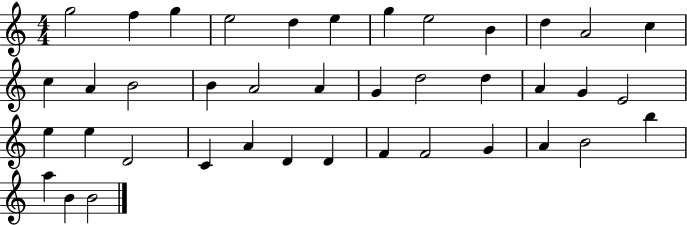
{
  \clef treble
  \numericTimeSignature
  \time 4/4
  \key c \major
  g''2 f''4 g''4 | e''2 d''4 e''4 | g''4 e''2 b'4 | d''4 a'2 c''4 | \break c''4 a'4 b'2 | b'4 a'2 a'4 | g'4 d''2 d''4 | a'4 g'4 e'2 | \break e''4 e''4 d'2 | c'4 a'4 d'4 d'4 | f'4 f'2 g'4 | a'4 b'2 b''4 | \break a''4 b'4 b'2 | \bar "|."
}